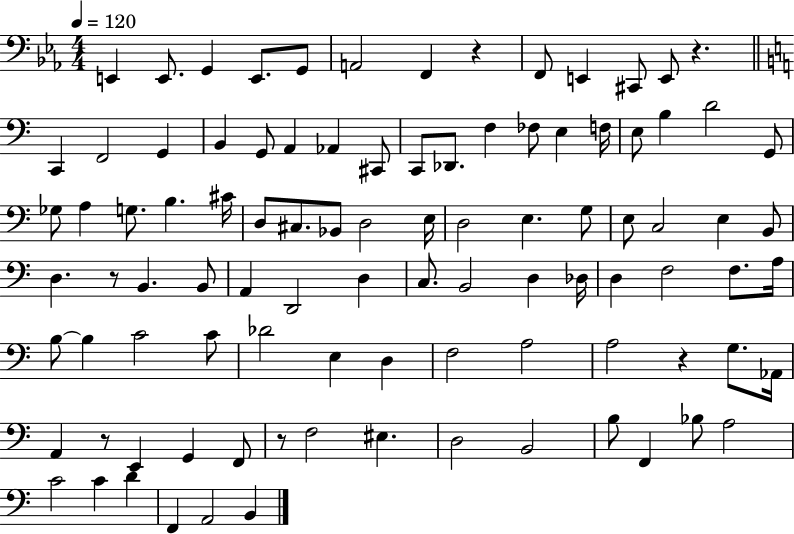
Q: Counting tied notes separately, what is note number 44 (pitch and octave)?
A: C3